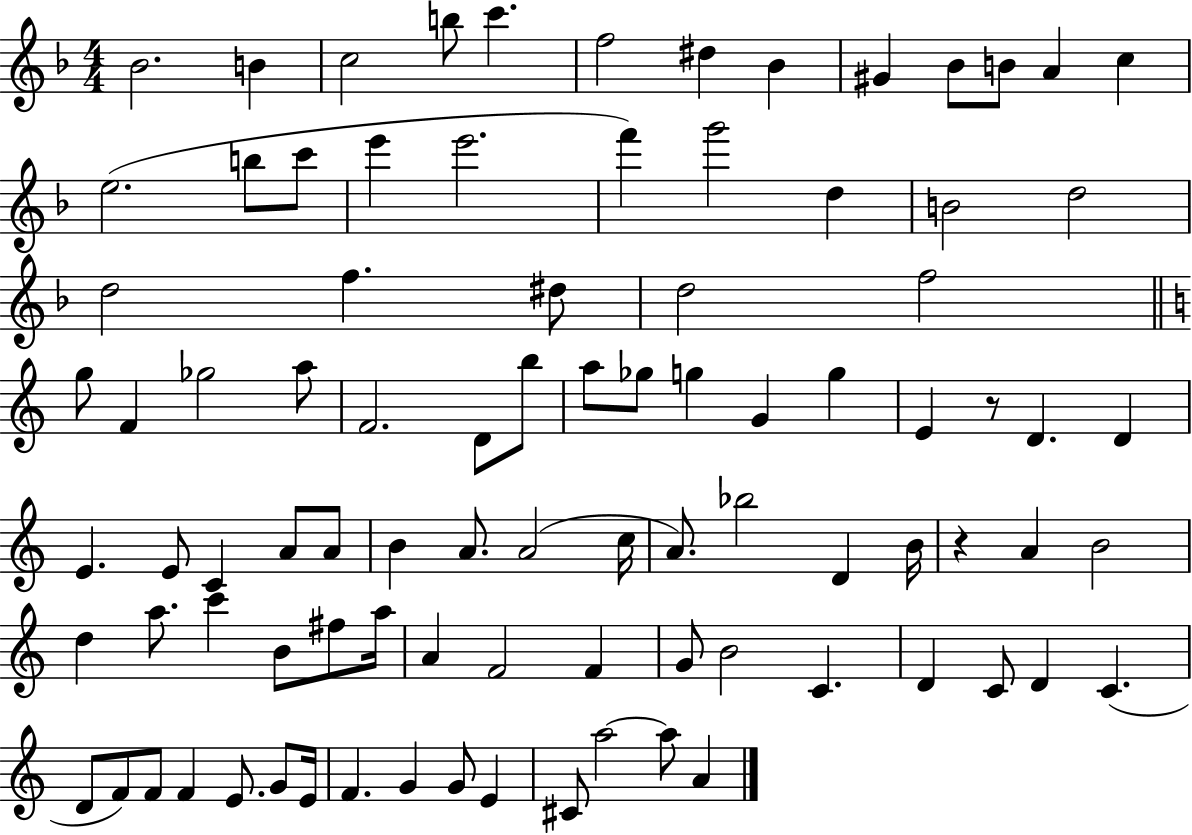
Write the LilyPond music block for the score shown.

{
  \clef treble
  \numericTimeSignature
  \time 4/4
  \key f \major
  bes'2. b'4 | c''2 b''8 c'''4. | f''2 dis''4 bes'4 | gis'4 bes'8 b'8 a'4 c''4 | \break e''2.( b''8 c'''8 | e'''4 e'''2. | f'''4) g'''2 d''4 | b'2 d''2 | \break d''2 f''4. dis''8 | d''2 f''2 | \bar "||" \break \key a \minor g''8 f'4 ges''2 a''8 | f'2. d'8 b''8 | a''8 ges''8 g''4 g'4 g''4 | e'4 r8 d'4. d'4 | \break e'4. e'8 c'4 a'8 a'8 | b'4 a'8. a'2( c''16 | a'8.) bes''2 d'4 b'16 | r4 a'4 b'2 | \break d''4 a''8. c'''4 b'8 fis''8 a''16 | a'4 f'2 f'4 | g'8 b'2 c'4. | d'4 c'8 d'4 c'4.( | \break d'8 f'8) f'8 f'4 e'8. g'8 e'16 | f'4. g'4 g'8 e'4 | cis'8 a''2~ a''8 a'4 | \bar "|."
}